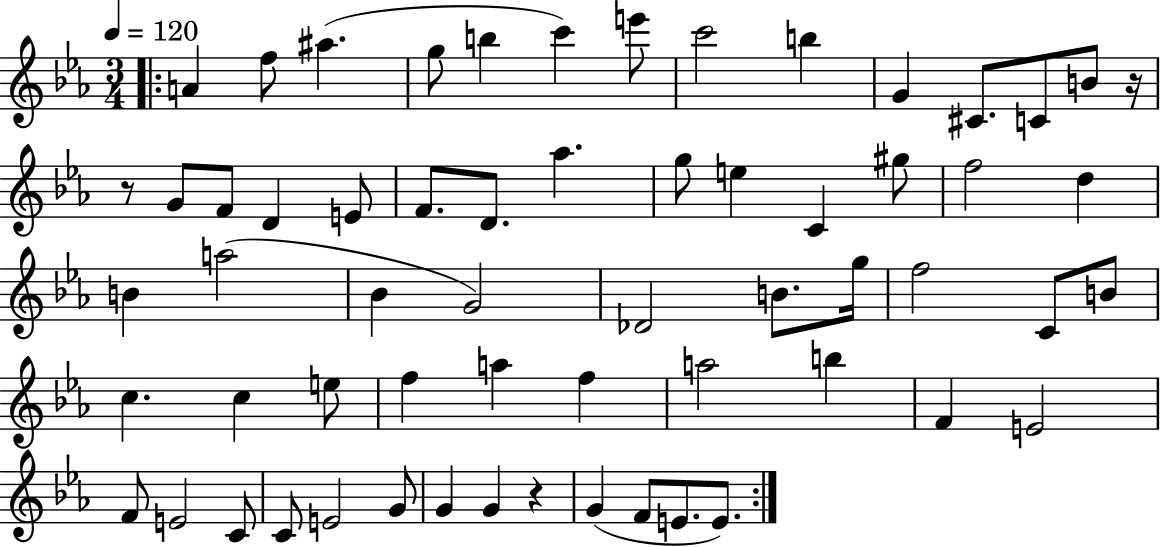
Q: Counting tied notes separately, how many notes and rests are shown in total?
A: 61